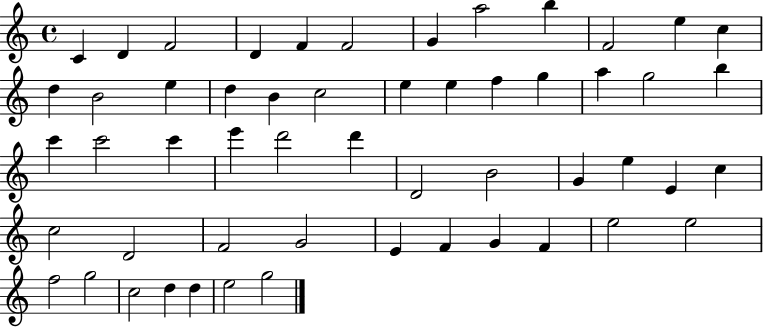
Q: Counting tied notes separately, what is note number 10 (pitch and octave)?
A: F4